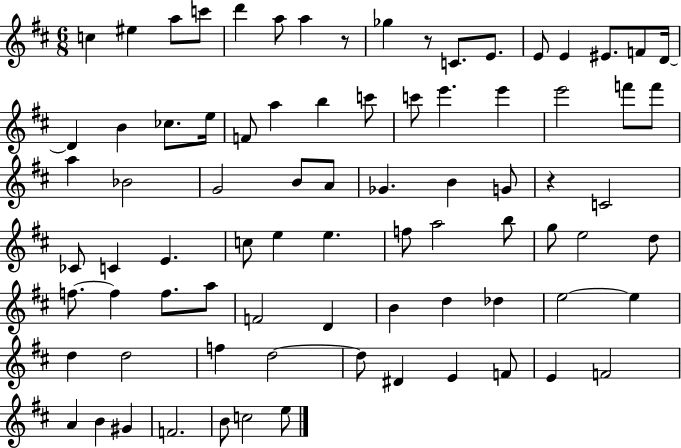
{
  \clef treble
  \numericTimeSignature
  \time 6/8
  \key d \major
  c''4 eis''4 a''8 c'''8 | d'''4 a''8 a''4 r8 | ges''4 r8 c'8. e'8. | e'8 e'4 eis'8. f'8 d'16~ | \break d'4 b'4 ces''8. e''16 | f'8 a''4 b''4 c'''8 | c'''8 e'''4. e'''4 | e'''2 f'''8 f'''8 | \break a''4 bes'2 | g'2 b'8 a'8 | ges'4. b'4 g'8 | r4 c'2 | \break ces'8 c'4 e'4. | c''8 e''4 e''4. | f''8 a''2 b''8 | g''8 e''2 d''8 | \break f''8.~ f''4 f''8. a''8 | f'2 d'4 | b'4 d''4 des''4 | e''2~ e''4 | \break d''4 d''2 | f''4 d''2~ | d''8 dis'4 e'4 f'8 | e'4 f'2 | \break a'4 b'4 gis'4 | f'2. | b'8 c''2 e''8 | \bar "|."
}